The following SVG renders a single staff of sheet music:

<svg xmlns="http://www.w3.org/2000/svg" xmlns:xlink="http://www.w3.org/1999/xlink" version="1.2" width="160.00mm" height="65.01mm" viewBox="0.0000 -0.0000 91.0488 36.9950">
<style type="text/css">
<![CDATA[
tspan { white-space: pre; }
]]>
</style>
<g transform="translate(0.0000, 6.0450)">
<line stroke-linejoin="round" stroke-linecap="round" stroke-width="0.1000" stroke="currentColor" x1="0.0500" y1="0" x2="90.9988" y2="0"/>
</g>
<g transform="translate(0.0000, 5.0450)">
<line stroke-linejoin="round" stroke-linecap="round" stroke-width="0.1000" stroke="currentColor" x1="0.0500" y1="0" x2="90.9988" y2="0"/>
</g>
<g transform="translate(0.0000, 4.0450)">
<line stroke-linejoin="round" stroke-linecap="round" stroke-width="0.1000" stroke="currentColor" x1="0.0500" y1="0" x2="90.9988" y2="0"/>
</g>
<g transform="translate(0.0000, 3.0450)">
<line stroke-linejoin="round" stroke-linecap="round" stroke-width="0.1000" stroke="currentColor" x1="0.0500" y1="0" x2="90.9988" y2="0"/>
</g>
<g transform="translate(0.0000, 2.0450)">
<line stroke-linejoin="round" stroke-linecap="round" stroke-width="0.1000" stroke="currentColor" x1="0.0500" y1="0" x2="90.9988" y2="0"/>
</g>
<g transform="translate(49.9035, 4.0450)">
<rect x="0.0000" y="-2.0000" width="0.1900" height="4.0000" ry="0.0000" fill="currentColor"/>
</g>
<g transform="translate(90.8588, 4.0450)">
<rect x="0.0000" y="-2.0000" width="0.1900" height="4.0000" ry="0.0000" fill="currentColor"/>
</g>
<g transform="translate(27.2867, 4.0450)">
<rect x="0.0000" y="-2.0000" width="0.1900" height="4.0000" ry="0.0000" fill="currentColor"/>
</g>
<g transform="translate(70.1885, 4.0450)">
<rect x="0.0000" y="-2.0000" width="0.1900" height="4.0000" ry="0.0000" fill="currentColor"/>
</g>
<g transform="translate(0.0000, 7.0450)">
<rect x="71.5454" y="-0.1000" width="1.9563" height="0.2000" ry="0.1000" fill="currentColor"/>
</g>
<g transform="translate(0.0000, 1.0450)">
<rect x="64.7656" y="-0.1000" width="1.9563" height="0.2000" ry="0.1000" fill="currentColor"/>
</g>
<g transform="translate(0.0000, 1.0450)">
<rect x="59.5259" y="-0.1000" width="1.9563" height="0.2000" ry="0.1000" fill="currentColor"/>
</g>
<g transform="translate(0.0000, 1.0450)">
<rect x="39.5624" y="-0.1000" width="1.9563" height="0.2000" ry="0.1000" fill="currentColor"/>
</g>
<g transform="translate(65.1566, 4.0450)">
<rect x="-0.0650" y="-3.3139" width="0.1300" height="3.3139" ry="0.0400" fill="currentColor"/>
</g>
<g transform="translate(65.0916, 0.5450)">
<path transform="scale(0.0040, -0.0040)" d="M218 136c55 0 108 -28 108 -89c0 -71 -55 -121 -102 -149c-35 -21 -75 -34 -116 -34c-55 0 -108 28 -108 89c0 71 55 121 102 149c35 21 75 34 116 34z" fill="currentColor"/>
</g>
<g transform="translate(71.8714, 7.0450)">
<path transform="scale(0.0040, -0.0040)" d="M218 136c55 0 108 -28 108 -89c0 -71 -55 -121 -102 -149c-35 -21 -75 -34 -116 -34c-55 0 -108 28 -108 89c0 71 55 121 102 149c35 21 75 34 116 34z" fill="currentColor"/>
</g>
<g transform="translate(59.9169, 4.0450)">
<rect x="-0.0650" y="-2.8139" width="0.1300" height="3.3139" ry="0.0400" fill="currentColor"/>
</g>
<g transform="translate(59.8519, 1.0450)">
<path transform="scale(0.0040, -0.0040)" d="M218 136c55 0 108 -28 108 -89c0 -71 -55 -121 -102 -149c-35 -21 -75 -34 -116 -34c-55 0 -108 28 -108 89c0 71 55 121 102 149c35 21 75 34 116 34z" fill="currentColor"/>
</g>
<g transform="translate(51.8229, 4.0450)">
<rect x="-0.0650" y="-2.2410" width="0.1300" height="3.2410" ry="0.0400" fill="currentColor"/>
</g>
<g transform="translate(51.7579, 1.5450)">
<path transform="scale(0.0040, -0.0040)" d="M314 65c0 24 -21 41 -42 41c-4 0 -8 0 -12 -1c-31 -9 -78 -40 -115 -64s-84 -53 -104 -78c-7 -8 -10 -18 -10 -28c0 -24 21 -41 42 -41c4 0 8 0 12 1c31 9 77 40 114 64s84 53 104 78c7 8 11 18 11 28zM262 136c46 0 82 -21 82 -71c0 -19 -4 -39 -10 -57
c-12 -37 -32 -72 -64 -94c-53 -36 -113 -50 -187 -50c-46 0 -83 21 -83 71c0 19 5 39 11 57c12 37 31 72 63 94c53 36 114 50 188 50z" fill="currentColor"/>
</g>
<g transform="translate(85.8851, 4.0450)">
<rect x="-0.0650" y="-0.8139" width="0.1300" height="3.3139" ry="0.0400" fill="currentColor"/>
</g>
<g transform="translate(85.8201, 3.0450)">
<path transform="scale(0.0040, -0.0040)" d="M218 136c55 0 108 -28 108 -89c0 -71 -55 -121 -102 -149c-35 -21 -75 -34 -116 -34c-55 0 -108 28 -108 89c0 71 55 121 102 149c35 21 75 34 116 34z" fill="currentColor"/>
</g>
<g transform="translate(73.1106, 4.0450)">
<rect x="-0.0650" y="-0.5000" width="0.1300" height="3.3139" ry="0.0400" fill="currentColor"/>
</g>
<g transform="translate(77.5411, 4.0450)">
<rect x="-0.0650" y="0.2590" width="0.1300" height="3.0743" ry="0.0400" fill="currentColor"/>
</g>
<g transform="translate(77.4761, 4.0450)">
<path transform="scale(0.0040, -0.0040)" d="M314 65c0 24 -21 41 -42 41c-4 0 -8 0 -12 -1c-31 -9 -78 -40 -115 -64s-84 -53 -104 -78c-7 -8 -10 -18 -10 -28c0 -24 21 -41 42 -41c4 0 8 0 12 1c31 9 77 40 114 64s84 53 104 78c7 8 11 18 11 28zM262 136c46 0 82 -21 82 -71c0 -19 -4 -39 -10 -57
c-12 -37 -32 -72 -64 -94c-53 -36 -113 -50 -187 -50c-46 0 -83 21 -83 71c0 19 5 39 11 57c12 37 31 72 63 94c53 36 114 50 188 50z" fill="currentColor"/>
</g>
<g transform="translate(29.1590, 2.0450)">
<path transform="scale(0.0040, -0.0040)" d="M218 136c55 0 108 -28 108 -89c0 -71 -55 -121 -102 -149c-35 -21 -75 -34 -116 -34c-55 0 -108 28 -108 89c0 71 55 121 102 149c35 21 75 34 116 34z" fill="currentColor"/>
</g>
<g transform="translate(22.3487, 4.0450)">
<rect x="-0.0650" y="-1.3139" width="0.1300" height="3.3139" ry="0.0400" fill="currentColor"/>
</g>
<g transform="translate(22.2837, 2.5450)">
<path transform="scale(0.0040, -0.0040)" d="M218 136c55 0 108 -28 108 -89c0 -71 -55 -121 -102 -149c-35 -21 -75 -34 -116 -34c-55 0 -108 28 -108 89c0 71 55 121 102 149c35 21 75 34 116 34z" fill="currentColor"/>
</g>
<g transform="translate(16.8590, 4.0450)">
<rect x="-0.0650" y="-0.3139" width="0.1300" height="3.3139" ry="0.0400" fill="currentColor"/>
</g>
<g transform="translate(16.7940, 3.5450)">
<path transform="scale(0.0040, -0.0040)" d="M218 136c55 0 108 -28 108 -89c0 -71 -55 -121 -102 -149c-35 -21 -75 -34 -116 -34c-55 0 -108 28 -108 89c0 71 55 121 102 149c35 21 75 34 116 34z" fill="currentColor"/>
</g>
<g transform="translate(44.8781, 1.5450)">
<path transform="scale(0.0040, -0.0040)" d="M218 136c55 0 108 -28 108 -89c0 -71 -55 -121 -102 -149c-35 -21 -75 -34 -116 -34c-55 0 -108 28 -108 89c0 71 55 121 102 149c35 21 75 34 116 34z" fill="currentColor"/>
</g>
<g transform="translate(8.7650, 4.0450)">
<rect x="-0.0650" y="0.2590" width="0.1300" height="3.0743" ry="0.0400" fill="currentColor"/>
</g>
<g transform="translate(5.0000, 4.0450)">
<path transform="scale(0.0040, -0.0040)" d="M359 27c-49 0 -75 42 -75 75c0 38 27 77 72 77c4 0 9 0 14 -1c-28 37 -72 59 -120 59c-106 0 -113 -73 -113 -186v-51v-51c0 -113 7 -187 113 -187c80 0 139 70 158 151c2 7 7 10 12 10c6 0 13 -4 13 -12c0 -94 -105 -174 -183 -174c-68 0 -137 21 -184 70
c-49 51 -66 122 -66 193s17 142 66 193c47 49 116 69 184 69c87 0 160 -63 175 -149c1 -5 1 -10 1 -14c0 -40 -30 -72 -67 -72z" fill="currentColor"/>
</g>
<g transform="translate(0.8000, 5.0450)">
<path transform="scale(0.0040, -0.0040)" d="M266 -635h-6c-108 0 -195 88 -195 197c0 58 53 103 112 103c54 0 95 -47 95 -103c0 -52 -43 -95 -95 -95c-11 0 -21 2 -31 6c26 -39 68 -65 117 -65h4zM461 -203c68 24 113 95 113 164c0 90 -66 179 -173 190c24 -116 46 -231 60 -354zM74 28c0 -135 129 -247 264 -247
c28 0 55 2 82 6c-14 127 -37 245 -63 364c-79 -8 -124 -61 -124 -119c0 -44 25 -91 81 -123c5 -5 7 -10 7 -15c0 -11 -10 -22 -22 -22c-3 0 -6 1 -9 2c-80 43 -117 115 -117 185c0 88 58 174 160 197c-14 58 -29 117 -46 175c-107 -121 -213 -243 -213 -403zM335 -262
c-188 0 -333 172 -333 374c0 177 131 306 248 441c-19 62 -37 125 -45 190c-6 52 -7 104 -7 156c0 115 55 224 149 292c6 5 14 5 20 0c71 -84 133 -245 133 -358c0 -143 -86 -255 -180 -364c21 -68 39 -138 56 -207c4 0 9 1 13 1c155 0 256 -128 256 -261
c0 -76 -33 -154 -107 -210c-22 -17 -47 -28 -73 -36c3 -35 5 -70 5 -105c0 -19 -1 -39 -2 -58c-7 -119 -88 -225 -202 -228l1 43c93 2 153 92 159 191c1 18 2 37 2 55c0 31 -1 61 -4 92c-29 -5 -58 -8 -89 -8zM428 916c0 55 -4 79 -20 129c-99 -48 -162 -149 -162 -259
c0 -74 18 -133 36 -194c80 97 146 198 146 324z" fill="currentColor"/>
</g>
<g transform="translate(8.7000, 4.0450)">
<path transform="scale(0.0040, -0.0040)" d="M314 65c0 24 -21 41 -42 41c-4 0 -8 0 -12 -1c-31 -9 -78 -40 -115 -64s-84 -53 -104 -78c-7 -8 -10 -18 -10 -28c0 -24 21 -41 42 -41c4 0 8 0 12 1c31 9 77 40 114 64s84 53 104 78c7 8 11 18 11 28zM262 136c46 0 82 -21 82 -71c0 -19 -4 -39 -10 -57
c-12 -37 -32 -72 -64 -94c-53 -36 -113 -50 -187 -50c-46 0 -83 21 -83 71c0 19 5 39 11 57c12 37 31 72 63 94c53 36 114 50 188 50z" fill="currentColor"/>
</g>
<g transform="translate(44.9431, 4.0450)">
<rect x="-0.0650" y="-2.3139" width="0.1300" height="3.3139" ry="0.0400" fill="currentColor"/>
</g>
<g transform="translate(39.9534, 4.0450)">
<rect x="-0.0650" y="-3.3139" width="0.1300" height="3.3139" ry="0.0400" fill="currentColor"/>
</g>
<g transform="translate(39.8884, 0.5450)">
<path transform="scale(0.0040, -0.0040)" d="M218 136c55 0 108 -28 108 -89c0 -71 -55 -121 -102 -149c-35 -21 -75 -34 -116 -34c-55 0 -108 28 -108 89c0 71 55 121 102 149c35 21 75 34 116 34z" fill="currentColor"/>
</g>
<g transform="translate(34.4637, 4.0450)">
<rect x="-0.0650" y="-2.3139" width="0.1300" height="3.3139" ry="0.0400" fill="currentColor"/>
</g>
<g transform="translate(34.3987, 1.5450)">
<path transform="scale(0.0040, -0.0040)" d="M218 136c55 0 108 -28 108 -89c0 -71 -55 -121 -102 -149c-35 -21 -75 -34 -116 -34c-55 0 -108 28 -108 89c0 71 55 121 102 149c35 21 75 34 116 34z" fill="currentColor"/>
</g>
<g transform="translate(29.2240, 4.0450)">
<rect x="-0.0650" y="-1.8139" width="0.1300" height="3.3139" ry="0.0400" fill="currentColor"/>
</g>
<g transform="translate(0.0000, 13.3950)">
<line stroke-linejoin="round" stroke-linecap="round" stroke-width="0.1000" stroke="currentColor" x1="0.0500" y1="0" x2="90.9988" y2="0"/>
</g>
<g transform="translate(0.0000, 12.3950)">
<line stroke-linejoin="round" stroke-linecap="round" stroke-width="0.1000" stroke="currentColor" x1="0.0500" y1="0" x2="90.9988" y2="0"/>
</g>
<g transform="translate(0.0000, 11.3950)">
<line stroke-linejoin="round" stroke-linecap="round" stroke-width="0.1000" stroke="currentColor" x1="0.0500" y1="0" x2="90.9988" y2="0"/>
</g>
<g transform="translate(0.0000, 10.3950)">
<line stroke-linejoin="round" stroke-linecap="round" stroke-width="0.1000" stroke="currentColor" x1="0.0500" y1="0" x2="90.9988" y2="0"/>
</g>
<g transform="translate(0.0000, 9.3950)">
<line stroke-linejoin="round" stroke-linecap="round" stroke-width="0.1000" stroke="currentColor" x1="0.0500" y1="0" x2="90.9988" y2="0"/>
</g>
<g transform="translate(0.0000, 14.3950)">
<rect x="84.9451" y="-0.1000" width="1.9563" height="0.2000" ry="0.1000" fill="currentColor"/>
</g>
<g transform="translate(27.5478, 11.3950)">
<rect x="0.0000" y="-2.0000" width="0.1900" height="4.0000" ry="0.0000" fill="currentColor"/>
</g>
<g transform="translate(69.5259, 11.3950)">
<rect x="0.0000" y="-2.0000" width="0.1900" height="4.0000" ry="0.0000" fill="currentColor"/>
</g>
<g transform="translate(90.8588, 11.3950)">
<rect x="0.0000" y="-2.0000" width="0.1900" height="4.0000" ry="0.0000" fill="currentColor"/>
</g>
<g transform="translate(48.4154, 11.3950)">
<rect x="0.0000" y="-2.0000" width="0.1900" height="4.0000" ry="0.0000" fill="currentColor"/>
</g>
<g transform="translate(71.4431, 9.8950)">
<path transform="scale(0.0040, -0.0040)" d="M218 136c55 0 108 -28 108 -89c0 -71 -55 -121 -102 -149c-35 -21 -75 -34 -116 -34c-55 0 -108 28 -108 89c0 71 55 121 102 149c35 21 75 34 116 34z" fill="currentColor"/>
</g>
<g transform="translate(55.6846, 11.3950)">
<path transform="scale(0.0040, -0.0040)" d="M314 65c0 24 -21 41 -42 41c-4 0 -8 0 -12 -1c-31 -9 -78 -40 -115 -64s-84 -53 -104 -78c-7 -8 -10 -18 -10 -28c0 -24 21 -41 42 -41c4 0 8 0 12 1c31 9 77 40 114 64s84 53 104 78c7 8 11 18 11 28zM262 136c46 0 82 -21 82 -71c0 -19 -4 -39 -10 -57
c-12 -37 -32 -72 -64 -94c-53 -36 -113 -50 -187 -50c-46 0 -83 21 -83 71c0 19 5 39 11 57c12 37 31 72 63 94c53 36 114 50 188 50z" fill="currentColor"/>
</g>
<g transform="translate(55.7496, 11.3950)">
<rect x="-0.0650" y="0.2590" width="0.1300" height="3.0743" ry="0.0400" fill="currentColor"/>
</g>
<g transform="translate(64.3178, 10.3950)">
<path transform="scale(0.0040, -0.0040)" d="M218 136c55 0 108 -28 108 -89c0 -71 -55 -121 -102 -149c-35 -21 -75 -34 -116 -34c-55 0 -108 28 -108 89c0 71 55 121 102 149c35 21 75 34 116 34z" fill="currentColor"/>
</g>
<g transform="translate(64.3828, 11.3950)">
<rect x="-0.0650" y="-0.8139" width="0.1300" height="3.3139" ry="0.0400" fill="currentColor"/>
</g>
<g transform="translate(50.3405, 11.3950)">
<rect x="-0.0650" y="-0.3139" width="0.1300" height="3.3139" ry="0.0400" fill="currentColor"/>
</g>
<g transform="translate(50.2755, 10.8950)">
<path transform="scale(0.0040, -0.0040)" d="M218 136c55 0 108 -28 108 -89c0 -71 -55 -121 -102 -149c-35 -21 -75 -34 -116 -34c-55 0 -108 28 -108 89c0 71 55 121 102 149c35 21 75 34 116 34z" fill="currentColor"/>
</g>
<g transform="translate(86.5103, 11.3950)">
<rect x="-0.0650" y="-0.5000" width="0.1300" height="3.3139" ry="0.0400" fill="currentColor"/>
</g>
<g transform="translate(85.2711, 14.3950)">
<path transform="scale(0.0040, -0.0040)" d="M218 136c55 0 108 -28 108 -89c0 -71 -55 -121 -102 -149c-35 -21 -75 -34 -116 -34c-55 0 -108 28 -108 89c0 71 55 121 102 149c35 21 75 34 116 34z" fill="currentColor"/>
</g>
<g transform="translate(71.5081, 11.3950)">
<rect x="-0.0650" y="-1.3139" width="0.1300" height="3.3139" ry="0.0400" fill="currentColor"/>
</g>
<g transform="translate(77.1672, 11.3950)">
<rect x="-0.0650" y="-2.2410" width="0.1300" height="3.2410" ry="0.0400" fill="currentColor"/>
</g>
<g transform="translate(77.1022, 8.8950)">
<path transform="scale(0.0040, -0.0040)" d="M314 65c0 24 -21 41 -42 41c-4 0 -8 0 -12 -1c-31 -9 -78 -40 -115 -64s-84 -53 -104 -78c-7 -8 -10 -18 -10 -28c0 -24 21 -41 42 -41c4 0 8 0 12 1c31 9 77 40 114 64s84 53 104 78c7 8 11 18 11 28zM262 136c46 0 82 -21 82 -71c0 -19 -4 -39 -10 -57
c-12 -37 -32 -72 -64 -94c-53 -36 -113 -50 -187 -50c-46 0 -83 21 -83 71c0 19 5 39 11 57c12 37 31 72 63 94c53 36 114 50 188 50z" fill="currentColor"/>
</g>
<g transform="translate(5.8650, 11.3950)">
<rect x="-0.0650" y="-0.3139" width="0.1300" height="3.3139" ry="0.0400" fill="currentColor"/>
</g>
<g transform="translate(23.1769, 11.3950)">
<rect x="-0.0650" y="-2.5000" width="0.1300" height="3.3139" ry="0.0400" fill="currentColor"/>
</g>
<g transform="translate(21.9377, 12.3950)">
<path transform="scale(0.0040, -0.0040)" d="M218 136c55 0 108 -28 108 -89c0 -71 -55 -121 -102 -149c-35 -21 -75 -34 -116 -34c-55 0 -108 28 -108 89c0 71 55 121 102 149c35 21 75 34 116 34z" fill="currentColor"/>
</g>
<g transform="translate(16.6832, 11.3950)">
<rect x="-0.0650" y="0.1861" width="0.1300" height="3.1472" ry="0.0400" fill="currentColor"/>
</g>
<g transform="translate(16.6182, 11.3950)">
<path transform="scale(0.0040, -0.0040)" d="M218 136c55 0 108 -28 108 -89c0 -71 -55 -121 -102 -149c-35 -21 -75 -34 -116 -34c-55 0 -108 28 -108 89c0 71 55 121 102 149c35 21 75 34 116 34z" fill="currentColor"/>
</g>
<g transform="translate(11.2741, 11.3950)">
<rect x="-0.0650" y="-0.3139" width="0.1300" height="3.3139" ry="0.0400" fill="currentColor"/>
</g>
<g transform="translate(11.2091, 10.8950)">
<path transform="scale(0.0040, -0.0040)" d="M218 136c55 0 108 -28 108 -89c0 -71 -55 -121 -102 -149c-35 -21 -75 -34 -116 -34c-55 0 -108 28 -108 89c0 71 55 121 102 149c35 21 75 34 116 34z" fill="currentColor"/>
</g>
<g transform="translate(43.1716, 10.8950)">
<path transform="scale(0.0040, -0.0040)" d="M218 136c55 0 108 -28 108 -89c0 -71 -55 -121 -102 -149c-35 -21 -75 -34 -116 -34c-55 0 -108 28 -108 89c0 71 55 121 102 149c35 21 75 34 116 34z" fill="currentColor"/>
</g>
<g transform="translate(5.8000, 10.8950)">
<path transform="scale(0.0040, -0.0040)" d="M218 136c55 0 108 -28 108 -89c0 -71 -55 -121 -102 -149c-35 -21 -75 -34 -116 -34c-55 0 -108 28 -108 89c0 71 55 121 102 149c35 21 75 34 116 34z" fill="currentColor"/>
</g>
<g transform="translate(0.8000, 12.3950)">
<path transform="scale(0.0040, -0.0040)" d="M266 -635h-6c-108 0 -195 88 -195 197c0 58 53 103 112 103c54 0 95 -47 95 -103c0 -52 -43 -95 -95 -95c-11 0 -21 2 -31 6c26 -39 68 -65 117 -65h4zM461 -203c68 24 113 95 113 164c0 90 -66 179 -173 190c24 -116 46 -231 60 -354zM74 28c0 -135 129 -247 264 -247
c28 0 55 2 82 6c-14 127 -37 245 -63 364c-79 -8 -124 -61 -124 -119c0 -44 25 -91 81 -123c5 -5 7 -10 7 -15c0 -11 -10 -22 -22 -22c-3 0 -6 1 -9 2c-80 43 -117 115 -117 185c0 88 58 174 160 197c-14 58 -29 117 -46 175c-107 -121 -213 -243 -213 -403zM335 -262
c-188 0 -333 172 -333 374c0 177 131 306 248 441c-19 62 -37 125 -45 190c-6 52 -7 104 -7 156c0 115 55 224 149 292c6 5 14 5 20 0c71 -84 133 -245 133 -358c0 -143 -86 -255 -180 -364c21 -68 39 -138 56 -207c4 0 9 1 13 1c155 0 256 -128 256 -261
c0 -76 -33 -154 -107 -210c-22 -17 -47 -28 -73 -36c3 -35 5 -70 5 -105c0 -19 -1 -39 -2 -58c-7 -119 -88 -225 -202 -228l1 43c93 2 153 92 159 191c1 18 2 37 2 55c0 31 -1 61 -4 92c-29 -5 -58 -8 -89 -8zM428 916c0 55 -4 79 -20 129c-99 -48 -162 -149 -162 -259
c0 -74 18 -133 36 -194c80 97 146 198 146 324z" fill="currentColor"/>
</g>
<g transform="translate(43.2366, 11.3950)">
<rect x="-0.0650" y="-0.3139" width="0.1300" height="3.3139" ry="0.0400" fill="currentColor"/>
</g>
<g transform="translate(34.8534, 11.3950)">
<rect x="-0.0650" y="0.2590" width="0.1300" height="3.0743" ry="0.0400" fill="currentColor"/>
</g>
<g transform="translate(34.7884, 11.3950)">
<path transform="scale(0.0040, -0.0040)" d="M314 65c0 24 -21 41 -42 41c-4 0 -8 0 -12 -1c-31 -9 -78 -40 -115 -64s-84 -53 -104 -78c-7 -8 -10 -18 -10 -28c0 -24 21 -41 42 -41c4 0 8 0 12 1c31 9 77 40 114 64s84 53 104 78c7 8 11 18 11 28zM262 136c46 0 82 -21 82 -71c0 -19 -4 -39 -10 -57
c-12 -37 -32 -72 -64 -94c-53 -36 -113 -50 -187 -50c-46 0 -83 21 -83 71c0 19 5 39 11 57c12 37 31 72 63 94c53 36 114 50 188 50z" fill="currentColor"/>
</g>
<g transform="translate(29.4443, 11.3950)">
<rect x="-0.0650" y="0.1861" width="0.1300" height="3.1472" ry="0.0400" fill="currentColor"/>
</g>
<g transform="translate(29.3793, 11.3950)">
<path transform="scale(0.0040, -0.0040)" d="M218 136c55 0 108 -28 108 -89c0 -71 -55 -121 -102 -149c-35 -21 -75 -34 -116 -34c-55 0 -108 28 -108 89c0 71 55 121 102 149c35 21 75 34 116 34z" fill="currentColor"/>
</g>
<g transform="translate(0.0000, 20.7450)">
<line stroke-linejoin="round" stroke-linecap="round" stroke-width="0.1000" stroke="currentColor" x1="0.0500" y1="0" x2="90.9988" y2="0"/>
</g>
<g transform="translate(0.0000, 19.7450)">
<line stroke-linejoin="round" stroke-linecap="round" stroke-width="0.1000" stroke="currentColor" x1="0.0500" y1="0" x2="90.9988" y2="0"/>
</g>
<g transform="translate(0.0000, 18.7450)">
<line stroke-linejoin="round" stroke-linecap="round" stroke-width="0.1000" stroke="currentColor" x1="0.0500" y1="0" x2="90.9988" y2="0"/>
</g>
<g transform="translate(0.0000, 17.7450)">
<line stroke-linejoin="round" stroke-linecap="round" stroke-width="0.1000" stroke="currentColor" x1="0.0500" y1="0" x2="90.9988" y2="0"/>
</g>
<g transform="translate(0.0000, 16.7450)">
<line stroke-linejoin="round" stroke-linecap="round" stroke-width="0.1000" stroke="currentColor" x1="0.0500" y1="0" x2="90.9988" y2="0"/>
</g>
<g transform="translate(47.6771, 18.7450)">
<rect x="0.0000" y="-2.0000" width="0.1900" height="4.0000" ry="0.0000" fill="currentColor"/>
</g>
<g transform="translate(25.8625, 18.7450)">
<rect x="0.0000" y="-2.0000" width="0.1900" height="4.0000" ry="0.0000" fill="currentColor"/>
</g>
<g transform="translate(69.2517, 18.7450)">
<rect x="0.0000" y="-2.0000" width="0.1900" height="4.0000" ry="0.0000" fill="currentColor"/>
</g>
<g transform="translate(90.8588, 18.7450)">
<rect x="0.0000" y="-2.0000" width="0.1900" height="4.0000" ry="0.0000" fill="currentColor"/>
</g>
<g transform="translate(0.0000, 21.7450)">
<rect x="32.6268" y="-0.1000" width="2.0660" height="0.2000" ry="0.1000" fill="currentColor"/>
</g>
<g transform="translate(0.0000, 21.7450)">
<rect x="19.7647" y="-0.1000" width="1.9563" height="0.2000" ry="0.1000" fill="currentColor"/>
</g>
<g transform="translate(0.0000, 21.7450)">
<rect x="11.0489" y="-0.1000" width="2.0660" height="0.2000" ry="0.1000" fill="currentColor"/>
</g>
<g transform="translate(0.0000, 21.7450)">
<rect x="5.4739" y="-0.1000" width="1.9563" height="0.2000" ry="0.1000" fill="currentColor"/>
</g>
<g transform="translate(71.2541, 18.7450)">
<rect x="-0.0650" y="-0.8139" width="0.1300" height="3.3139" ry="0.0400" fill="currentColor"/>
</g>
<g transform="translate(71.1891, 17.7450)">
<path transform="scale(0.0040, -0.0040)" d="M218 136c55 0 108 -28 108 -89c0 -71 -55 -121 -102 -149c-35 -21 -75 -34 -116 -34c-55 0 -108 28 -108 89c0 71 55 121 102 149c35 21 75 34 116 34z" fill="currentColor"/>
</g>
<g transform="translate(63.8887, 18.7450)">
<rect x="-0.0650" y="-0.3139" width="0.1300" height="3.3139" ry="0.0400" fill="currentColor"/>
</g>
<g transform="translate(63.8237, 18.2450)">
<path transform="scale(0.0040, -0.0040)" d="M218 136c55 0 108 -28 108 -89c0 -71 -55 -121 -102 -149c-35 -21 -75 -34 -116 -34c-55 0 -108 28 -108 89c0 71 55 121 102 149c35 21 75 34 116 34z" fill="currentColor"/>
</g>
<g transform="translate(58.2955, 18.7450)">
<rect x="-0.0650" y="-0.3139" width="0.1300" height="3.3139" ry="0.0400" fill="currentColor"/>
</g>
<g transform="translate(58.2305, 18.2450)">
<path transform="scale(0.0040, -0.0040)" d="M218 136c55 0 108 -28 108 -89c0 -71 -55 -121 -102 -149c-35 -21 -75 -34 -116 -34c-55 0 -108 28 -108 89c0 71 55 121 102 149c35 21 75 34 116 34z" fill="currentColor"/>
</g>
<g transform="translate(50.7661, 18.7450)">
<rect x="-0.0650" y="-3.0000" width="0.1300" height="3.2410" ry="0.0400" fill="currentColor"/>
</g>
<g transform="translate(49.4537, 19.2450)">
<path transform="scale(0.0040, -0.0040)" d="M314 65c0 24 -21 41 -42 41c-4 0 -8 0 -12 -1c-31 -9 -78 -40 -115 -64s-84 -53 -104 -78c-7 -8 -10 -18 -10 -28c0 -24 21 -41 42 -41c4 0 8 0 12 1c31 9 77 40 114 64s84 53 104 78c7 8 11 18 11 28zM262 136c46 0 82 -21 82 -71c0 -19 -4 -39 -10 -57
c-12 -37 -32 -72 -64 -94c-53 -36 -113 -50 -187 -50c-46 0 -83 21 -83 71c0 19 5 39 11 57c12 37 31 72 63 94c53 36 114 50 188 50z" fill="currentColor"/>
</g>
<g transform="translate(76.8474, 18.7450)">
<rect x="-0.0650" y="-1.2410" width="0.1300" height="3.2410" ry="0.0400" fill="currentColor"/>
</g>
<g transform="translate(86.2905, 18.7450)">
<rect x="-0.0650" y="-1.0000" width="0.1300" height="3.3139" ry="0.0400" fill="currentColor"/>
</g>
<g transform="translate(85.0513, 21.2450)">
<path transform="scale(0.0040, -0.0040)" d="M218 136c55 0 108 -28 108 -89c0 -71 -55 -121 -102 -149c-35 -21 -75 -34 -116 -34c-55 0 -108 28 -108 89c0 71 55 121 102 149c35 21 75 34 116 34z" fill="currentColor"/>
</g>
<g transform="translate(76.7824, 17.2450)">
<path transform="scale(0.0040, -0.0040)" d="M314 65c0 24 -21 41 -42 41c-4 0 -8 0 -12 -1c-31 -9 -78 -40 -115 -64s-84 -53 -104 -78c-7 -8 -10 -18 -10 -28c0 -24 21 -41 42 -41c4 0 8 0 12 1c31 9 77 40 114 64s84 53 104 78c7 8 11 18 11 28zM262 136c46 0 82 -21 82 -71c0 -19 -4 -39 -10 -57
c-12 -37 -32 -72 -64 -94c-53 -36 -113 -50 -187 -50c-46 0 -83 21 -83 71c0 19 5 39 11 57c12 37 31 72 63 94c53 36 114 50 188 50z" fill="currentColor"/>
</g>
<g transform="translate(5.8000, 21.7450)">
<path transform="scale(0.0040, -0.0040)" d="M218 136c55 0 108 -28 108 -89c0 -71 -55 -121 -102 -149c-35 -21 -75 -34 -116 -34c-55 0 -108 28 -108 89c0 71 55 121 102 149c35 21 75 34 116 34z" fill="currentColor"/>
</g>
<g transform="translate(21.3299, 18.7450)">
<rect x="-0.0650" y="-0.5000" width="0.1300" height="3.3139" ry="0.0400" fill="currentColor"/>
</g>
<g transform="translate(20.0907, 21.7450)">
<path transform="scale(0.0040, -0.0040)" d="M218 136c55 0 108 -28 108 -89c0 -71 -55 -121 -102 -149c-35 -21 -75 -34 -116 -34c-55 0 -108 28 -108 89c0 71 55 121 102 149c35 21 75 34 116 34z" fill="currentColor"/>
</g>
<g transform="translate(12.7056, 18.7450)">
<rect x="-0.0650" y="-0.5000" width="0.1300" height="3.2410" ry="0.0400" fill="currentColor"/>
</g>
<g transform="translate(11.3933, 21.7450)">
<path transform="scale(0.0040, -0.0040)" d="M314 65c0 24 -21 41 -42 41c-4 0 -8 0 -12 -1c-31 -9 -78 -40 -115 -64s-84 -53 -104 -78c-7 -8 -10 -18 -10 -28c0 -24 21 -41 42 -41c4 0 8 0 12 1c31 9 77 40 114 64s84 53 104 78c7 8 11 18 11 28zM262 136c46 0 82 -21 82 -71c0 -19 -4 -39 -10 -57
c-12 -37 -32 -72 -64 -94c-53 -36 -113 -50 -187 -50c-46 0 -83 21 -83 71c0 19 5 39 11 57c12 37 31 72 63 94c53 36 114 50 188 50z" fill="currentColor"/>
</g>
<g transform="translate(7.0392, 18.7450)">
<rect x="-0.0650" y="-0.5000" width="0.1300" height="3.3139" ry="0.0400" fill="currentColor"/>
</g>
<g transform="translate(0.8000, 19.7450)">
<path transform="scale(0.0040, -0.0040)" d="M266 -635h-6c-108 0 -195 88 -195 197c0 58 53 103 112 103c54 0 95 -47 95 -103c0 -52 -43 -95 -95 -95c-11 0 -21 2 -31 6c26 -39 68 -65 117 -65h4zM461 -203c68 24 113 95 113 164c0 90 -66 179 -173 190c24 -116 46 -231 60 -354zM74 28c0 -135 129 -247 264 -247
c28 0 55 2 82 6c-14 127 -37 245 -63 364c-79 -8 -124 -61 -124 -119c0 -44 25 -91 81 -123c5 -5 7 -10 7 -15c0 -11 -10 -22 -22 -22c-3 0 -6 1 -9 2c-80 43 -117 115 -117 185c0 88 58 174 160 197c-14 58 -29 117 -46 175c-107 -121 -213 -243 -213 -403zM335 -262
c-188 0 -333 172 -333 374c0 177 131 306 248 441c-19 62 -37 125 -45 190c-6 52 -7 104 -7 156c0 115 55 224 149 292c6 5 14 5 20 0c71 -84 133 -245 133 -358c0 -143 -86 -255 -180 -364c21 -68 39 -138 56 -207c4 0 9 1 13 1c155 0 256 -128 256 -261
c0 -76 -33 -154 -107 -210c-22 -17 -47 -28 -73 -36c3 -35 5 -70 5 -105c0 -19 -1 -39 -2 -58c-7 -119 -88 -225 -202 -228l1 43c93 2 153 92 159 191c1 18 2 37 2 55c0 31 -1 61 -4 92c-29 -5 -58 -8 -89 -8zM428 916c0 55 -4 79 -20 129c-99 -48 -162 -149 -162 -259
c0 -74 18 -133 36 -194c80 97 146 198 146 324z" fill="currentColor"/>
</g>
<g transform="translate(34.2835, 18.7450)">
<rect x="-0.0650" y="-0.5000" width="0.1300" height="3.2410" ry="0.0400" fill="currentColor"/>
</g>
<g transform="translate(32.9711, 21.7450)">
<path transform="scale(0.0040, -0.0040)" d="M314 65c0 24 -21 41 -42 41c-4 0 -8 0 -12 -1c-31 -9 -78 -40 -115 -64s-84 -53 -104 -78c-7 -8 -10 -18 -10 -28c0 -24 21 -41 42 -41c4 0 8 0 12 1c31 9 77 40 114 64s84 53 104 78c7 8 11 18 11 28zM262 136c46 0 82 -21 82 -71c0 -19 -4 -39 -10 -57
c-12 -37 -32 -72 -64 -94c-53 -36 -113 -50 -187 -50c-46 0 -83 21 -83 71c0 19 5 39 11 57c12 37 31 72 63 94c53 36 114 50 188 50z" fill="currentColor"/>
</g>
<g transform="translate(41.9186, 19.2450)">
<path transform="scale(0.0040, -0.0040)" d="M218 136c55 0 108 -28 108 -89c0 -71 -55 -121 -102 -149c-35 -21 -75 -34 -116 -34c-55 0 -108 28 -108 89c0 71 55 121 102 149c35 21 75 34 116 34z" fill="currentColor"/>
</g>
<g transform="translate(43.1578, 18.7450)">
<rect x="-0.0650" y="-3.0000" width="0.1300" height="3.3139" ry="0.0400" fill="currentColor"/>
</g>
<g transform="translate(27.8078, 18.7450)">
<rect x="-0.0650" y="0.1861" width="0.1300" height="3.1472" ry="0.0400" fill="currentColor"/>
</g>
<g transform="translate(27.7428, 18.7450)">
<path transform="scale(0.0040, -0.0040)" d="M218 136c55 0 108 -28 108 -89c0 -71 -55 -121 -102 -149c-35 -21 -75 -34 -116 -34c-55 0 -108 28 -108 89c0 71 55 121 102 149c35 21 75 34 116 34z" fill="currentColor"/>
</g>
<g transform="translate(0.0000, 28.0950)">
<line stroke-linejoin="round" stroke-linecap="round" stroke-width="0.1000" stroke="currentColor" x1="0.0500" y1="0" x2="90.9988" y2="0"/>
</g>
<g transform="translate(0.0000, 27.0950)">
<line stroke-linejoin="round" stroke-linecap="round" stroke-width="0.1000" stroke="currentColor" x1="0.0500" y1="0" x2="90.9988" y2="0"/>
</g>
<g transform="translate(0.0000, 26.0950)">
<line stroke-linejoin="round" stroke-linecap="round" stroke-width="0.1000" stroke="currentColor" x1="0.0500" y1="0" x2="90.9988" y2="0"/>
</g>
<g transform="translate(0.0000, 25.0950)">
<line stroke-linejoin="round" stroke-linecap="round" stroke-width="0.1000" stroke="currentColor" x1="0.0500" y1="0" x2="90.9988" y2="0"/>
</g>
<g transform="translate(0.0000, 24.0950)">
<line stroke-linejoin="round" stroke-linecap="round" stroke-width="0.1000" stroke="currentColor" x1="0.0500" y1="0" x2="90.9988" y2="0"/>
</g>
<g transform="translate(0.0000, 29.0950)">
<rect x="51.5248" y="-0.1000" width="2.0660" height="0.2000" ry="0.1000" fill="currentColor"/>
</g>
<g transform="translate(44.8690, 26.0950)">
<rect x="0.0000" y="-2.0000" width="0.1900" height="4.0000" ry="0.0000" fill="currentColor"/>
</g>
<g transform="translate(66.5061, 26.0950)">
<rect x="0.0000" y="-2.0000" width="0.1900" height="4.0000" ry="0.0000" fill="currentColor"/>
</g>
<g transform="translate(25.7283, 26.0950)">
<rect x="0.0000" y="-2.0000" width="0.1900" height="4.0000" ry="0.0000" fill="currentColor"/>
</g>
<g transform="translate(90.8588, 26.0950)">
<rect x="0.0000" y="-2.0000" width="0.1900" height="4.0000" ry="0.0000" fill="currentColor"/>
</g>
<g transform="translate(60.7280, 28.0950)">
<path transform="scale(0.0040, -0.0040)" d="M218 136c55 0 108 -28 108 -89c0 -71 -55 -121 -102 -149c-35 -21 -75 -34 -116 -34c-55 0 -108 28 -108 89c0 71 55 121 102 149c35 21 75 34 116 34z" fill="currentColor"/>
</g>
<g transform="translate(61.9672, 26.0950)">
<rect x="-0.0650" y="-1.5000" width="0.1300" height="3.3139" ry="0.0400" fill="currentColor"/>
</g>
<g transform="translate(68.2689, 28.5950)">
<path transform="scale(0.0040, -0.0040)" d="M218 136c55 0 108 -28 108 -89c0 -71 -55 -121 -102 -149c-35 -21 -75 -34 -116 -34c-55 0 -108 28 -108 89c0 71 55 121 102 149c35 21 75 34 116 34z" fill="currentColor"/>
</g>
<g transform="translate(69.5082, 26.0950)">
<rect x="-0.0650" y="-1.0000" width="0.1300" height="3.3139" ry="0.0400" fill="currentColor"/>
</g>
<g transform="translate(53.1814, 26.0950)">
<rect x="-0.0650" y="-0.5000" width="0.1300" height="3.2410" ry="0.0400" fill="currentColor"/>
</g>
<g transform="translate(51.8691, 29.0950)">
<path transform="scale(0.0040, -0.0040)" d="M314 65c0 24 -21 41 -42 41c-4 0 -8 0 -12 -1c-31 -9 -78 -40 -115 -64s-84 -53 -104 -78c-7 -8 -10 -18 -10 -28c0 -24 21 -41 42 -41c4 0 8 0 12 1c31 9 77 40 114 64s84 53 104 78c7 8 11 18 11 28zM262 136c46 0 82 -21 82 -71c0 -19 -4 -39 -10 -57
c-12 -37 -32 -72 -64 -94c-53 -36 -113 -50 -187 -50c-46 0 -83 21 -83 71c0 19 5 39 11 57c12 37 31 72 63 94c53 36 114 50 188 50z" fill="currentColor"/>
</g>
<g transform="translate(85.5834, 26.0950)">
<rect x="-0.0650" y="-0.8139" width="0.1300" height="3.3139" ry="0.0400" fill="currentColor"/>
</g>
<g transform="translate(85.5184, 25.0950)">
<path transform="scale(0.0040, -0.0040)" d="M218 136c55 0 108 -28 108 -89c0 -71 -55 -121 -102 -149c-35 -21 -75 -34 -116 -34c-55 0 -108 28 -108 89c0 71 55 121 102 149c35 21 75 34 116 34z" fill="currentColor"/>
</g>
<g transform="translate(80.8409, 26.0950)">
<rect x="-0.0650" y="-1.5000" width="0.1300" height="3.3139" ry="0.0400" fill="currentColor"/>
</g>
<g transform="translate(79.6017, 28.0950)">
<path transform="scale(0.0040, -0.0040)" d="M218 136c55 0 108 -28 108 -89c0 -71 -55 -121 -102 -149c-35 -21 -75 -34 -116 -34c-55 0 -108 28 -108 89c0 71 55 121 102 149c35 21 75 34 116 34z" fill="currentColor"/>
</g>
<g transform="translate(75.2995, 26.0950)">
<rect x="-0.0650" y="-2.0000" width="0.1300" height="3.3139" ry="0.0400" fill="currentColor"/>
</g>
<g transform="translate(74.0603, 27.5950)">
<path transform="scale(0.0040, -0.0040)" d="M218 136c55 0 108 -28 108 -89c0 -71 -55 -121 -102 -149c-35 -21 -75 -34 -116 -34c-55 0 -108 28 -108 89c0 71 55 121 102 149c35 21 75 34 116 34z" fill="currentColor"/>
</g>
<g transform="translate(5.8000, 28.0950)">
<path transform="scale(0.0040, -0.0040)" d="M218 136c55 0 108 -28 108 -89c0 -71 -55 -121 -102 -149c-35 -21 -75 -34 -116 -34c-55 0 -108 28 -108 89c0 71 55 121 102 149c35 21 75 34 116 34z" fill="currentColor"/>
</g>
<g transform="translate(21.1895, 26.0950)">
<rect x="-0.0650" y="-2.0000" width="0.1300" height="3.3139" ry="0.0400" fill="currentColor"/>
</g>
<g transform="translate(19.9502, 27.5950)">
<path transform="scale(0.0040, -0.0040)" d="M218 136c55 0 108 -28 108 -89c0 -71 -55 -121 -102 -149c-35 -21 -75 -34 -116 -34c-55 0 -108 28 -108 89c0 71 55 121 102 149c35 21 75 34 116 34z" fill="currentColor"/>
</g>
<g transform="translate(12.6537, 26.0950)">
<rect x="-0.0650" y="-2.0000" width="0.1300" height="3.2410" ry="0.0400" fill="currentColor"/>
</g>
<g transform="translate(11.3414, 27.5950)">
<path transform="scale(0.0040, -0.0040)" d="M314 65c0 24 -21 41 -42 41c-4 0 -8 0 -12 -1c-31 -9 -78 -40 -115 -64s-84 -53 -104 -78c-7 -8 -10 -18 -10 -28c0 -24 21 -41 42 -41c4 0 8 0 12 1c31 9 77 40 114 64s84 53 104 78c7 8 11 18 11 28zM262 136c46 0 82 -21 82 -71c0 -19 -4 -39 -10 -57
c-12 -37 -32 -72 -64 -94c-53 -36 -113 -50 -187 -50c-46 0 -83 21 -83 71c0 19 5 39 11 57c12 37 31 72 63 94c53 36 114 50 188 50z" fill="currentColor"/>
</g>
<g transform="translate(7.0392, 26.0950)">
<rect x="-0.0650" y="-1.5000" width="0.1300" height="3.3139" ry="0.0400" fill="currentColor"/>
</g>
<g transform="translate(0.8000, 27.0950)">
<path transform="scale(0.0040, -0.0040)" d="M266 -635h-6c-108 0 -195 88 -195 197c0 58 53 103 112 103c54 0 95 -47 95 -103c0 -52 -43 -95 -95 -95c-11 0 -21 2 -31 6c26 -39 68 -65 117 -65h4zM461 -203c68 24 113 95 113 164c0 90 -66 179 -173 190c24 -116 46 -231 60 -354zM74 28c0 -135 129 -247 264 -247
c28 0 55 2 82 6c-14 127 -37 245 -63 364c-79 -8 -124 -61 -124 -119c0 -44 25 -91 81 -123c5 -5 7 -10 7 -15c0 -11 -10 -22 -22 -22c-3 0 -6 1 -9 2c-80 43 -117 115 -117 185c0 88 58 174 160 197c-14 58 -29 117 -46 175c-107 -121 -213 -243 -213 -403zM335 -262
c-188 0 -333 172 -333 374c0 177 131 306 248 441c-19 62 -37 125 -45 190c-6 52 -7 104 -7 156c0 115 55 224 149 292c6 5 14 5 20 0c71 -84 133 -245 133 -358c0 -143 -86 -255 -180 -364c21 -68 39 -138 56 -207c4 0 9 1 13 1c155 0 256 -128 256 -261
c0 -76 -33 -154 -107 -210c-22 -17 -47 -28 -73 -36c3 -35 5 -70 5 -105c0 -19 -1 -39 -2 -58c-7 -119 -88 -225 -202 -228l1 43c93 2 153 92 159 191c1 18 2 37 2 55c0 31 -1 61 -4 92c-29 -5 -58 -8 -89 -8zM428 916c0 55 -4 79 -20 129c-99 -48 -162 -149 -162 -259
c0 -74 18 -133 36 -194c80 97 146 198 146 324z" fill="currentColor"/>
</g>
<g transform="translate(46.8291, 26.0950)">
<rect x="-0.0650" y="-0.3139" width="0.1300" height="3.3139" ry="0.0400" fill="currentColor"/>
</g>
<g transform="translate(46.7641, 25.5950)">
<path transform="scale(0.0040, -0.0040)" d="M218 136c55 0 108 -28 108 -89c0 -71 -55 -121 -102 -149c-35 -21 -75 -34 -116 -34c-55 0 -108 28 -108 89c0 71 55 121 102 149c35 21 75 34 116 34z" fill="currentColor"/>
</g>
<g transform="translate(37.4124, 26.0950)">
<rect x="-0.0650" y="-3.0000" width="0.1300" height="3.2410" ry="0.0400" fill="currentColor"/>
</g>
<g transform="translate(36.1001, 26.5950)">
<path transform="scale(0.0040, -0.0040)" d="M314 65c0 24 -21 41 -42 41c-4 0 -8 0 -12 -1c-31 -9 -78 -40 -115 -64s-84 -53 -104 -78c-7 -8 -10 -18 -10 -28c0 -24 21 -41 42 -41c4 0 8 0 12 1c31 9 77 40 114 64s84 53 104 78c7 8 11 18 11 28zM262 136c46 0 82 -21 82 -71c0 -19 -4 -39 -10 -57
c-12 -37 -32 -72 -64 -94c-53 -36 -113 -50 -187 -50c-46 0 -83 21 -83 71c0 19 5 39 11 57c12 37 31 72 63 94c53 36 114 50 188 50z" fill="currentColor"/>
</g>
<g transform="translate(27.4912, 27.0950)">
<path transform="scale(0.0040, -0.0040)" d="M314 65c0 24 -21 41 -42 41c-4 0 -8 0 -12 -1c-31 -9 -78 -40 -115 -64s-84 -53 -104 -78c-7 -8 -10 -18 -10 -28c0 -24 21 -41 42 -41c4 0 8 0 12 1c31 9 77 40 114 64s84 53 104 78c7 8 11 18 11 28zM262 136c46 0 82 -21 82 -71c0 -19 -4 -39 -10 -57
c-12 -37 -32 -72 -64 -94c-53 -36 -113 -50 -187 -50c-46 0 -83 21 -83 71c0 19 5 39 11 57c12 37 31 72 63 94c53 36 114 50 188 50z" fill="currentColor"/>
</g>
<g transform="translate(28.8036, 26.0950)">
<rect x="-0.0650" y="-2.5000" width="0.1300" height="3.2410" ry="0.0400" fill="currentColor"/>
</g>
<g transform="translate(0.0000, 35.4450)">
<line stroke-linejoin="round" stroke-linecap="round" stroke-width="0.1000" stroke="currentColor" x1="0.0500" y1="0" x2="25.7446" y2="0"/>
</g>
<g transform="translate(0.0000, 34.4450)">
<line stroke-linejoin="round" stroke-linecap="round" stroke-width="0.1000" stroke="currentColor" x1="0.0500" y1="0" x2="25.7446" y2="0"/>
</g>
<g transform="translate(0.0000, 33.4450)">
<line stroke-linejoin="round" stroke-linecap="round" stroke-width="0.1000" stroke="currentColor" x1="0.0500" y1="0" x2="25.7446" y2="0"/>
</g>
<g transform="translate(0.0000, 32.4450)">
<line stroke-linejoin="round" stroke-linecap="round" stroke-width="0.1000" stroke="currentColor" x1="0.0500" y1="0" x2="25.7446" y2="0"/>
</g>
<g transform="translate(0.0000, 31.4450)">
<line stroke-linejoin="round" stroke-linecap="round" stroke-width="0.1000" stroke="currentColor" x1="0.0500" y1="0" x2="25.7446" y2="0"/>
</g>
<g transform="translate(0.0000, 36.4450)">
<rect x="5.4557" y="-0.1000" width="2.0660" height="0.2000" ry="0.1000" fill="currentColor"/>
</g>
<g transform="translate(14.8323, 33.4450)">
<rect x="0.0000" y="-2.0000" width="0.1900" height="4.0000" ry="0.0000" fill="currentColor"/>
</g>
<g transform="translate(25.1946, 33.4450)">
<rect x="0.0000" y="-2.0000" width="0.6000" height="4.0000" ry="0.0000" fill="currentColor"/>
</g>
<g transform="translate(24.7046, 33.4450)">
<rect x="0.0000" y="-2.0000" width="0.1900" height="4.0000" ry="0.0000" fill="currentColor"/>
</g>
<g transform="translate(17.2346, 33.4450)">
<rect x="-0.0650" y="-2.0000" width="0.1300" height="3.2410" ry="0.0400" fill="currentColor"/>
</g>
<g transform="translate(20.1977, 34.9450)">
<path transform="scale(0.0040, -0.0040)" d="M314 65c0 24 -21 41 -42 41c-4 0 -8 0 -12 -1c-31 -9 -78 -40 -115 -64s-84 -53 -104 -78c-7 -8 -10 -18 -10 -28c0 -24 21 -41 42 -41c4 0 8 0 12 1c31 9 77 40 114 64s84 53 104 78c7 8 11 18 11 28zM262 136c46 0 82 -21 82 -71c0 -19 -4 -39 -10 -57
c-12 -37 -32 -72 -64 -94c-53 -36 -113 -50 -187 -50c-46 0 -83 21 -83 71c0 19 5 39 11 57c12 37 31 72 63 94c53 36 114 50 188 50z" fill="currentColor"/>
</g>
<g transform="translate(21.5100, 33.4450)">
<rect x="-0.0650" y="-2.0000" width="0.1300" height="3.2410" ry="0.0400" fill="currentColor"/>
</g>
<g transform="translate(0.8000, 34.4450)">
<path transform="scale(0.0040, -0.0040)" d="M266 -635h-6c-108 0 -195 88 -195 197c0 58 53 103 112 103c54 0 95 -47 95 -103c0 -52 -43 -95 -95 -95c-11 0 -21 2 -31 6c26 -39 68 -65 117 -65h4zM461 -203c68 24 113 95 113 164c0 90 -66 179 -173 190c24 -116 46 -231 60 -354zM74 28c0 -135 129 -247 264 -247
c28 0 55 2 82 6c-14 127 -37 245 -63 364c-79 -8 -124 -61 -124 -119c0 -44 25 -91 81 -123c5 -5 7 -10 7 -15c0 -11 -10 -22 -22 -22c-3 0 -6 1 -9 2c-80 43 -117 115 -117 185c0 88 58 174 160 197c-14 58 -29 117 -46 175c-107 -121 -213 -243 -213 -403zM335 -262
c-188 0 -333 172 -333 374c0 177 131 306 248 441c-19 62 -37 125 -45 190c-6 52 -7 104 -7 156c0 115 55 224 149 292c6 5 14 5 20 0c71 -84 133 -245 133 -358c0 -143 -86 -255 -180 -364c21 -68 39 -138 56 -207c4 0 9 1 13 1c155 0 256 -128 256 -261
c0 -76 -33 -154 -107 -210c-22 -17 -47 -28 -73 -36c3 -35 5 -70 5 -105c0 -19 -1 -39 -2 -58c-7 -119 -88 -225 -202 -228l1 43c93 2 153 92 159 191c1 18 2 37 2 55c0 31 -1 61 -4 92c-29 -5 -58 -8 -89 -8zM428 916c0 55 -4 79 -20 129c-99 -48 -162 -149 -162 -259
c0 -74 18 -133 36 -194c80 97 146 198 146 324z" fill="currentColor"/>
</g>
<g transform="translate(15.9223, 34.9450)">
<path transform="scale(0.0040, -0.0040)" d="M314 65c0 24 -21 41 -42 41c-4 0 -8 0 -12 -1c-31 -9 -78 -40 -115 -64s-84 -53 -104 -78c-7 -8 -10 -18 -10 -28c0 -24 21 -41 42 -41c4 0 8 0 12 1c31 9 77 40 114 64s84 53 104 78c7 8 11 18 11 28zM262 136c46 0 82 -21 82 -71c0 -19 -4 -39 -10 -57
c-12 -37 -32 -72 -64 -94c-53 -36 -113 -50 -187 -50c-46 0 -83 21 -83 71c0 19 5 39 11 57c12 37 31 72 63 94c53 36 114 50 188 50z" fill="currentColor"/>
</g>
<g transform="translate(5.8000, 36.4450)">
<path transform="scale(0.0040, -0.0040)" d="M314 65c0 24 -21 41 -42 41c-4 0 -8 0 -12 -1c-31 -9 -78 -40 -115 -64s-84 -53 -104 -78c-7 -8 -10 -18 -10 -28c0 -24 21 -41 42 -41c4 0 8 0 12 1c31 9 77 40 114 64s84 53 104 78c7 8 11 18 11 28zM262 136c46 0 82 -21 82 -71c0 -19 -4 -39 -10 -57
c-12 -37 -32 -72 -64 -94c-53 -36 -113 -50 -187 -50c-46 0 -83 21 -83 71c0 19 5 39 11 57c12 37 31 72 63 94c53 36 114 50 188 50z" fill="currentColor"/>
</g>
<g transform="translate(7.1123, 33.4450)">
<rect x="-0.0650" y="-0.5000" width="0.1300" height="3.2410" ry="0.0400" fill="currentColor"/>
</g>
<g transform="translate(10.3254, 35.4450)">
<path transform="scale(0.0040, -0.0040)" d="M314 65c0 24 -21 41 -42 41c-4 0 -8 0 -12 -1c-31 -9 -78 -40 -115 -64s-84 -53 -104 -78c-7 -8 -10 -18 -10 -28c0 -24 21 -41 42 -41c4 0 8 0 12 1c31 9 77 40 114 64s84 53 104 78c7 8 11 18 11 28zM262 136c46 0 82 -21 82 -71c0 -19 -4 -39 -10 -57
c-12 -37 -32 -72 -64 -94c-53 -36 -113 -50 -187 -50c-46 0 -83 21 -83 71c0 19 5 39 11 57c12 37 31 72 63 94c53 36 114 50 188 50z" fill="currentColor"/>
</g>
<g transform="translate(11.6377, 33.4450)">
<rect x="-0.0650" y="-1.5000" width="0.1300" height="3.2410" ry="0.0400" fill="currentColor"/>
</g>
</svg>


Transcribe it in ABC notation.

X:1
T:
M:C
L:1/8
K:C
B4 c2 e2 | f2 g2 b2 g2 | g4 a2 b2 | C2 B4 d2 |
c2 c2 B2 G2 | B2 B4 c2 | c2 B4 d2 | e2 g4 C2 |
C2 C4 C2 | B2 C4 A2 | A4 c2 c2 | d2 e4 D2 |
E2 F4 F2 | G4 A4 | c2 C4 E2 | D2 F2 E2 d2 |
C4 E4 | F4 F4 |]